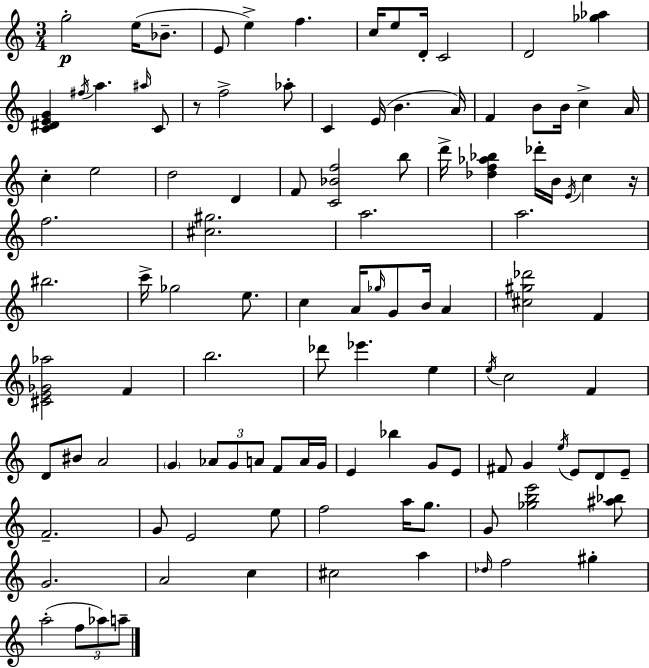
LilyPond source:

{
  \clef treble
  \numericTimeSignature
  \time 3/4
  \key a \minor
  g''2-.\p e''16( bes'8.-- | e'8 e''4->) f''4. | c''16 e''8 d'16-. c'2 | d'2 <ges'' aes''>4 | \break <c' dis' e' g'>4 \acciaccatura { fis''16 } a''4. \grace { ais''16 } c'8 | r8 f''2-> aes''8-. | c'4 e'16( b'4. a'16) | f'4 b'8 b'16 c''4-> a'16 | \break c''4-. e''2 | d''2 d'4 | f'8 <c' bes' f''>2 b''8 | d'''16-> <des'' f'' aes'' bes''>4 des'''16-. b'16 \acciaccatura { e'16 } c''4 r16 | \break f''2. | <cis'' gis''>2. | a''2. | a''2. | \break bis''2. | c'''16-> ges''2 e''8. | c''4 a'16 \grace { ges''16 } g'8 b'16 a'4 | <cis'' gis'' des'''>2 f'4 | \break <cis' e' ges' aes''>2 f'4 | b''2. | des'''8 ees'''4. e''4 | \acciaccatura { e''16 } c''2 f'4 | \break d'8 bis'8 a'2 | \parenthesize g'4 \tuplet 3/2 { aes'8 g'8 a'8 } f'8 a'16 g'16 | e'4 bes''4 g'8 e'8 | fis'8 g'4 \acciaccatura { e''16 } e'8 d'8 e'8-- | \break f'2.-- | g'8 e'2 e''8 | f''2 a''16 g''8. | g'8 <ges'' b'' e'''>2 <ais'' bes''>8 | \break g'2. | a'2 c''4 | cis''2 a''4 | \grace { des''16 } f''2 gis''4-. | \break a''2-.( \tuplet 3/2 { f''8 aes''8) a''8-- } | \bar "|."
}